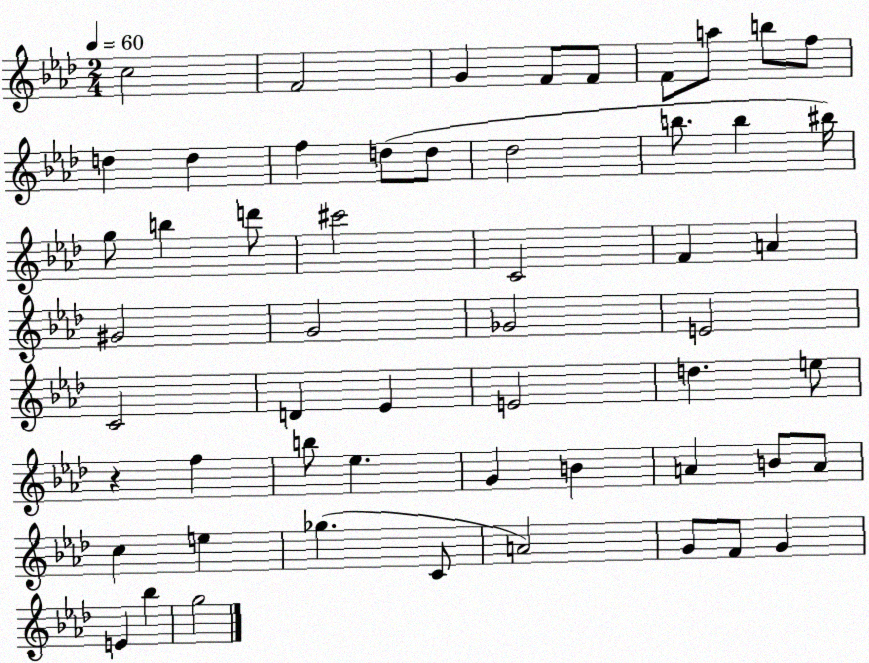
X:1
T:
M:2/4
L:1/8
Q:1/4=60
K:Ab
c4 | F4 | G2 F F | F =a =b f |
=d2 =d2 | f2 (=d =d | d4 | =b3/2 =b2 ^b/2) |
g =b2 =d' | ^c'4 | C4 | F2 =A2 |
^G4 | G4 | _G4 | =E4 |
C4 | =D2 E2 | =E4 | =d3 =e |
z2 f2 | =b e3 | G2 =B2 | =A2 =B =A |
c2 =e2 | (_g3 C | =A4) | G F G2 |
=E2 b2 | g4 |]